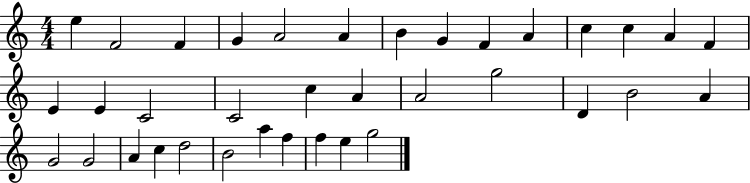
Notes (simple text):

E5/q F4/h F4/q G4/q A4/h A4/q B4/q G4/q F4/q A4/q C5/q C5/q A4/q F4/q E4/q E4/q C4/h C4/h C5/q A4/q A4/h G5/h D4/q B4/h A4/q G4/h G4/h A4/q C5/q D5/h B4/h A5/q F5/q F5/q E5/q G5/h